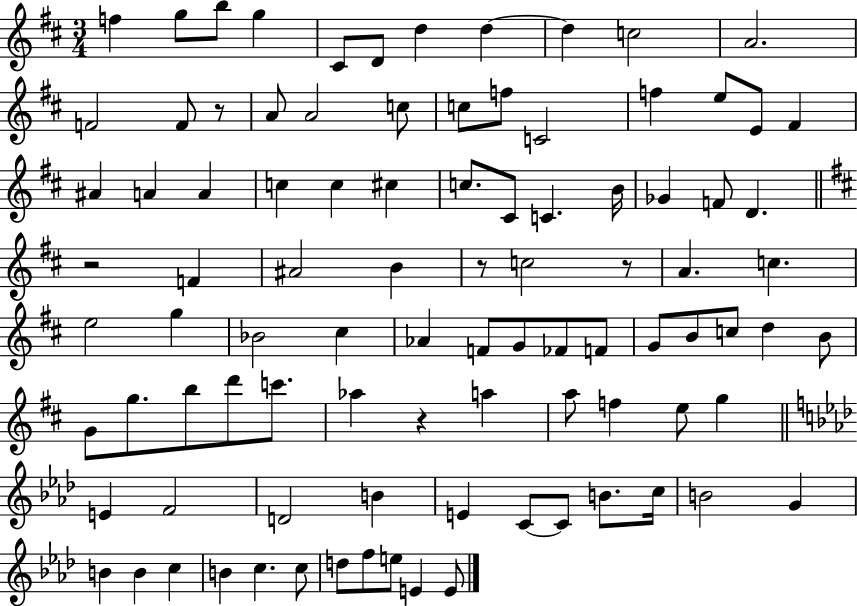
{
  \clef treble
  \numericTimeSignature
  \time 3/4
  \key d \major
  f''4 g''8 b''8 g''4 | cis'8 d'8 d''4 d''4~ | d''4 c''2 | a'2. | \break f'2 f'8 r8 | a'8 a'2 c''8 | c''8 f''8 c'2 | f''4 e''8 e'8 fis'4 | \break ais'4 a'4 a'4 | c''4 c''4 cis''4 | c''8. cis'8 c'4. b'16 | ges'4 f'8 d'4. | \break \bar "||" \break \key d \major r2 f'4 | ais'2 b'4 | r8 c''2 r8 | a'4. c''4. | \break e''2 g''4 | bes'2 cis''4 | aes'4 f'8 g'8 fes'8 f'8 | g'8 b'8 c''8 d''4 b'8 | \break g'8 g''8. b''8 d'''8 c'''8. | aes''4 r4 a''4 | a''8 f''4 e''8 g''4 | \bar "||" \break \key aes \major e'4 f'2 | d'2 b'4 | e'4 c'8~ c'8 b'8. c''16 | b'2 g'4 | \break b'4 b'4 c''4 | b'4 c''4. c''8 | d''8 f''8 e''8 e'4 e'8 | \bar "|."
}